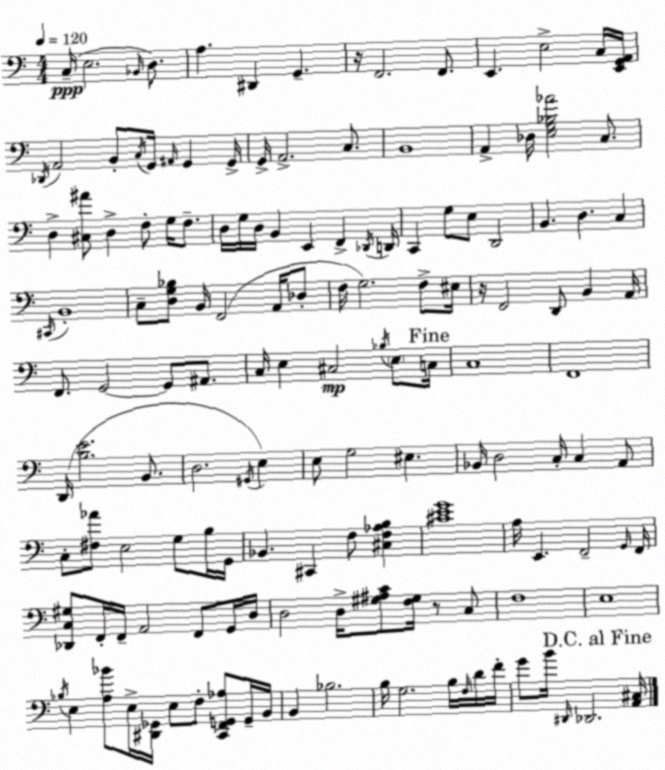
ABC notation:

X:1
T:
M:4/4
L:1/8
Q:1/4=120
K:C clef=bass
(!ppp!!tenuto!C,/2 E,6 {_B,,/2} D,3/2) | A,3 ^D,,2 !tenuto!G,,3 | z/2 F,,6 F,,3/2 | E,,3 !accent!E,4 C,/2 [E,,G,,A,,]/2 |
{/_D,,/2} A,,4 .B,, {/C,/2} G,,/2 {^A,,/2} G,,2 !accent!G,,/2 | !accent!G,,/2 !accent!A,,6 C,3/2 | B,,8 | !accent!A,,2 _D,/2 [E,G,_B,_A]4 C,3/2 |
!accent!D,2 [^C,^A] !accent!D,2 .F, G,/2 !tenuto!F,3/2 | D,/2 G,/2 D,/2 B,,2 E,,2 !accent!F,,2 {/_D,,/2} =D,,/2 | C,,2 G, E, D,,4 | B,,3 D,3 C,2 |
{/^C,,/2} .B,,8 | !tenuto!C, [D,G,_B,] =B,,/2 (F,,4 A,,/2 ._D, | F,/2 G,6) !accent!F, ^E,/2 | z/2 F,,4 D,, B,,2 A,,/2 |
F,,3/2 G,,4- G,, ^A,,3/2 | C,/2 E,2 !mp!^C,4 {/_B,/2} E, =C,/2 "^Fine"| C,8 | F,,8 |
(D,,/2 [B,E]6 B,,3/2 | D,6 {/^G,,/2} E,2) | E, G,4 ^E,3 | _B,,/2 D,4 .C,/2 C,2 A,, |
.C, [^F,_A] E,4 G, B,/2 G,,/2 | _B,,3 ^C,,2 F, [^C,F,_A,=B,]2 | [^CEG]8 | A,/2 E,,3 !tenuto!F,,4 {G,,/2} F,,/2 |
[_D,,C,^G,] .F,,/2 !tenuto!F,,/2 A,,4 F,, =G,,/2 =D,/2 | D,4 !accent!D,/2 [^G,^A,C] [F,^G,]/2 z C, | F,8 | E,8 |
{/_B,/2} E,2 [A,_B] !accent!E,/2 [^D,,_G,,]/2 E, .F, [C,,F,,=G,,_A,] !tenuto!=G,,/2 =B,,/2 | B,,2 _B,6 | B,/2 G,6 B,/2 {F,/2} D/2 .F/2 | G B/2 {^D,,/2} _D,,6 [A,,^C,]/2 "^D.C. al Fine"|]